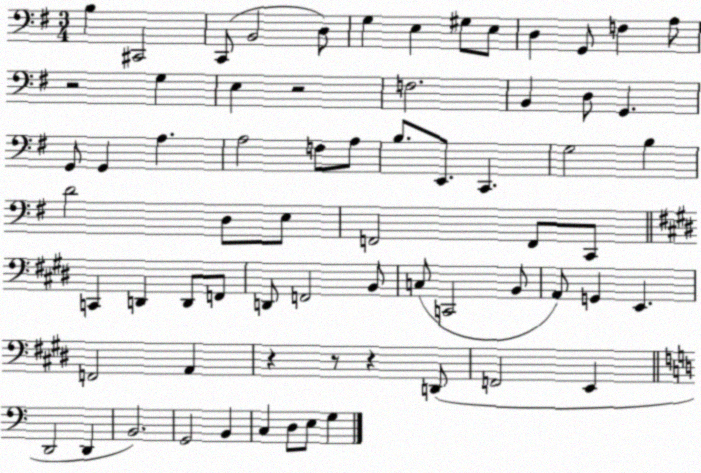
X:1
T:
M:3/4
L:1/8
K:G clef=bass
B,2 ^C,,4 | (C,, B,,4 D,) | G,2 E,2 ^G, E, | D,2 G,, =F,2 A, |
z4 G,2 | E,2 z4 | =F,6 | B,,2 D, G,,3 |
G,, G,,2 A,3 | A,4 =F, A, | B,3/2 E,,3/2 C,,3 | G,4 B,2 |
D4 D, E, | =F,,4 =F,, C,, ||
K:E clef=bass
=C,,2 =D,,2 =D,, =F,, | =D,, =F,,4 B,, | (=C, =C,,4 B,, | A,,) =G,,2 E,,3 |
=F,,4 A,,2 | z2 z z2 (=D,, | =F,,4 E,,2 ||
K:Am clef=bass
D,,4 D,,2 | B,,6) | G,,4 B,,2 | C,2 D, E, G,2 |]